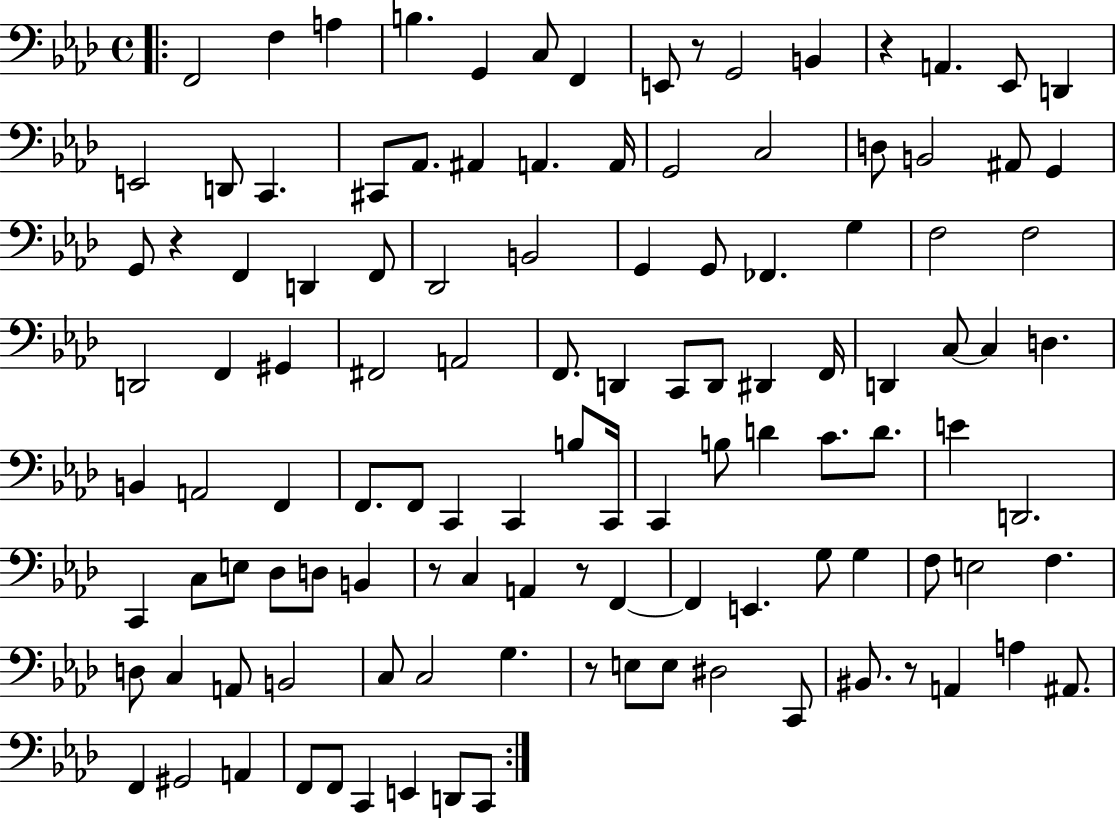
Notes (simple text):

F2/h F3/q A3/q B3/q. G2/q C3/e F2/q E2/e R/e G2/h B2/q R/q A2/q. Eb2/e D2/q E2/h D2/e C2/q. C#2/e Ab2/e. A#2/q A2/q. A2/s G2/h C3/h D3/e B2/h A#2/e G2/q G2/e R/q F2/q D2/q F2/e Db2/h B2/h G2/q G2/e Fb2/q. G3/q F3/h F3/h D2/h F2/q G#2/q F#2/h A2/h F2/e. D2/q C2/e D2/e D#2/q F2/s D2/q C3/e C3/q D3/q. B2/q A2/h F2/q F2/e. F2/e C2/q C2/q B3/e C2/s C2/q B3/e D4/q C4/e. D4/e. E4/q D2/h. C2/q C3/e E3/e Db3/e D3/e B2/q R/e C3/q A2/q R/e F2/q F2/q E2/q. G3/e G3/q F3/e E3/h F3/q. D3/e C3/q A2/e B2/h C3/e C3/h G3/q. R/e E3/e E3/e D#3/h C2/e B#2/e. R/e A2/q A3/q A#2/e. F2/q G#2/h A2/q F2/e F2/e C2/q E2/q D2/e C2/e